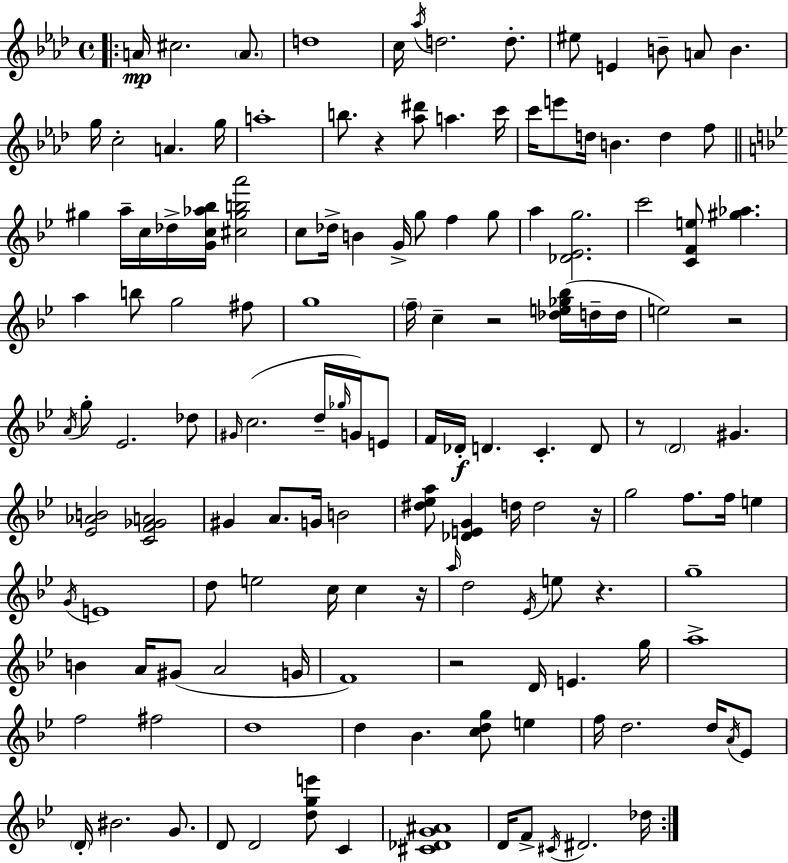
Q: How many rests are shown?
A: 8